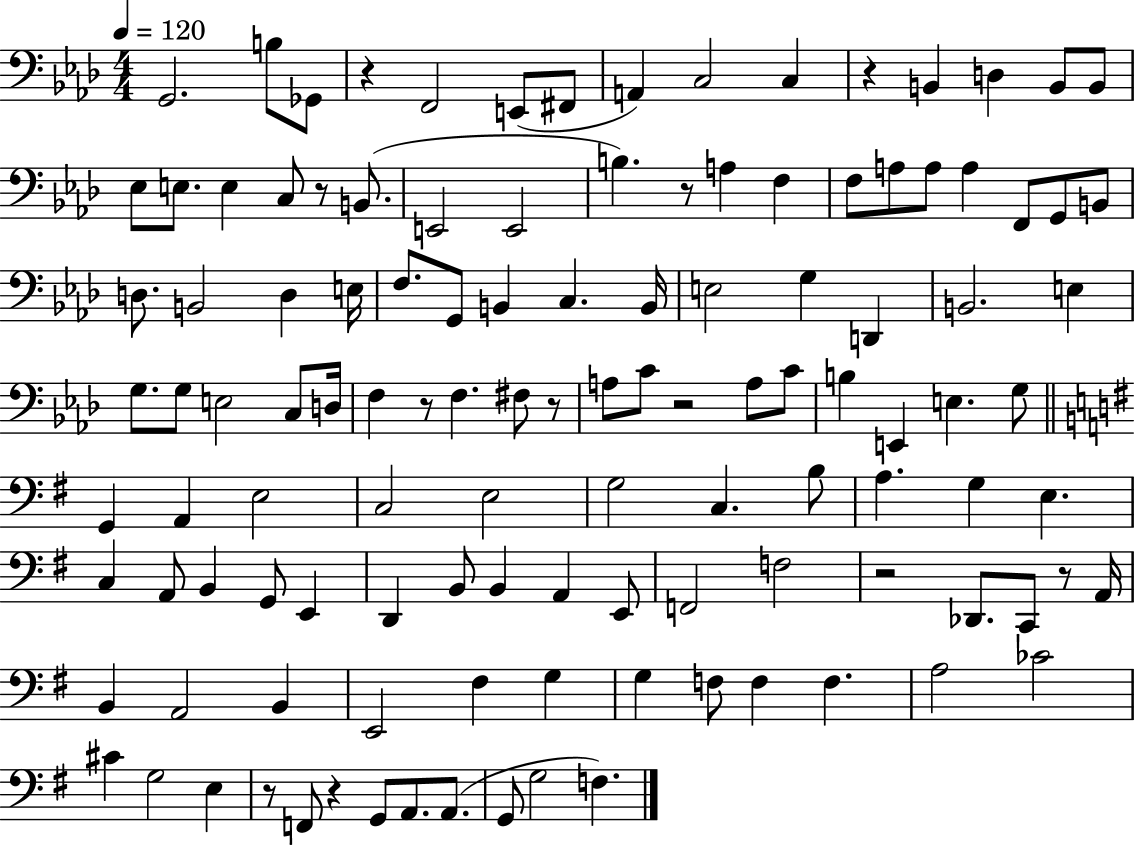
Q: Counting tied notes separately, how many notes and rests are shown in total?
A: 119